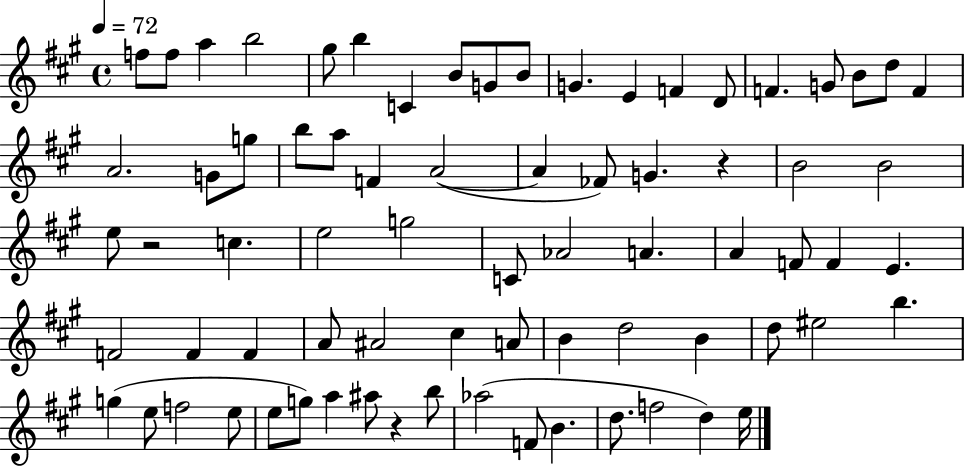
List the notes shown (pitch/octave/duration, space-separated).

F5/e F5/e A5/q B5/h G#5/e B5/q C4/q B4/e G4/e B4/e G4/q. E4/q F4/q D4/e F4/q. G4/e B4/e D5/e F4/q A4/h. G4/e G5/e B5/e A5/e F4/q A4/h A4/q Fb4/e G4/q. R/q B4/h B4/h E5/e R/h C5/q. E5/h G5/h C4/e Ab4/h A4/q. A4/q F4/e F4/q E4/q. F4/h F4/q F4/q A4/e A#4/h C#5/q A4/e B4/q D5/h B4/q D5/e E#5/h B5/q. G5/q E5/e F5/h E5/e E5/e G5/e A5/q A#5/e R/q B5/e Ab5/h F4/e B4/q. D5/e. F5/h D5/q E5/s